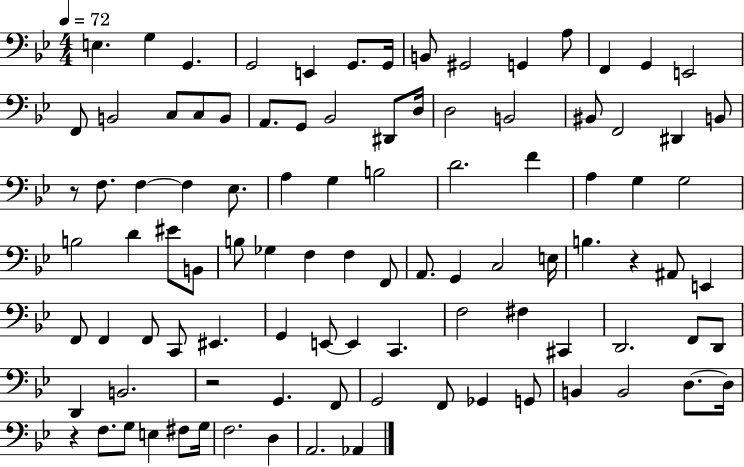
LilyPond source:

{
  \clef bass
  \numericTimeSignature
  \time 4/4
  \key bes \major
  \tempo 4 = 72
  e4. g4 g,4. | g,2 e,4 g,8. g,16 | b,8 gis,2 g,4 a8 | f,4 g,4 e,2 | \break f,8 b,2 c8 c8 b,8 | a,8. g,8 bes,2 dis,8 d16 | d2 b,2 | bis,8 f,2 dis,4 b,8 | \break r8 f8. f4~ f4 ees8. | a4 g4 b2 | d'2. f'4 | a4 g4 g2 | \break b2 d'4 eis'8 b,8 | b8 ges4 f4 f4 f,8 | a,8. g,4 c2 e16 | b4. r4 ais,8 e,4 | \break f,8 f,4 f,8 c,8 eis,4. | g,4 e,8~ e,4 c,4. | f2 fis4 cis,4 | d,2. f,8 d,8 | \break d,4 b,2. | r2 g,4. f,8 | g,2 f,8 ges,4 g,8 | b,4 b,2 d8.~ d16 | \break r4 f8. g8 e4 fis8 g16 | f2. d4 | a,2. aes,4 | \bar "|."
}